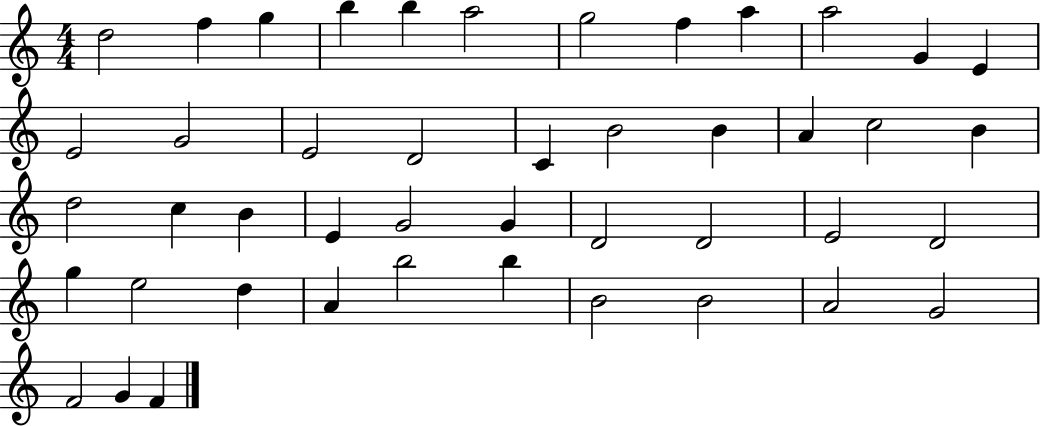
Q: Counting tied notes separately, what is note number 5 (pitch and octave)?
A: B5